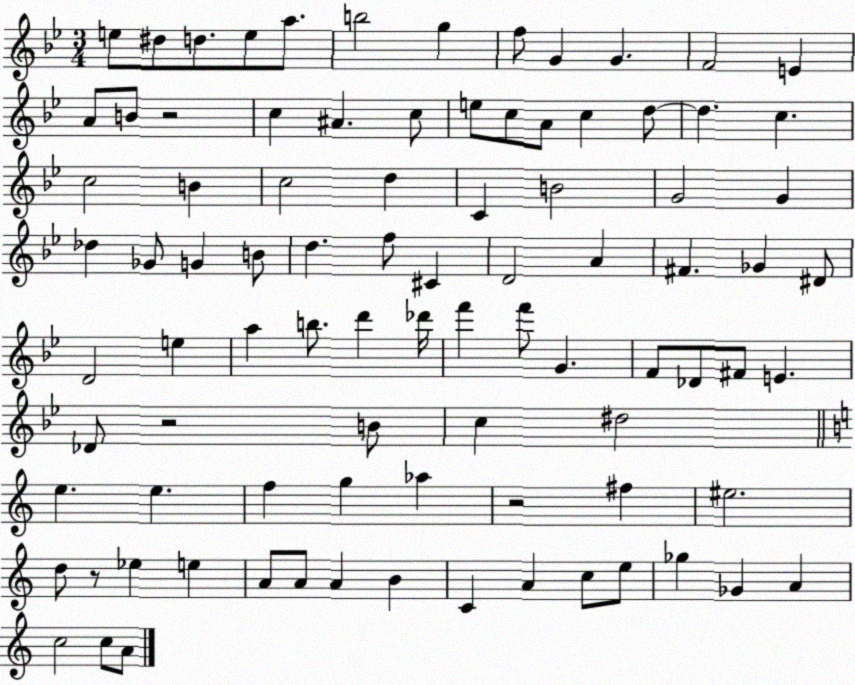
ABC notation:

X:1
T:
M:3/4
L:1/8
K:Bb
=e ^d =d3/2 =e a3/2 | =b4 g2 | f G2 G3 | F4 =E2 |
A =B z4 | c2 ^A3 c | =e c A c2 d- | d3 c3 |
c4 =B2 | c4 d2 | C2 =B4 | G4 G2 |
_d2 _G =G2 =B | d3 f ^C2 | D4 A2 | ^F3 _G2 ^D |
D4 =e2 | a2 =b3/2 d'2 _d'/2 | f'2 f' G3 | F _D ^F =E3 |
_D z4 =B | c2 ^d4 ||
K:C
e3 e3 | f2 g2 _a2 | z4 ^f2 | ^e6 |
d z _e2 =e2 | A A A2 B2 | C2 A2 c e | _g2 _G2 A2 |
c4 c A |]